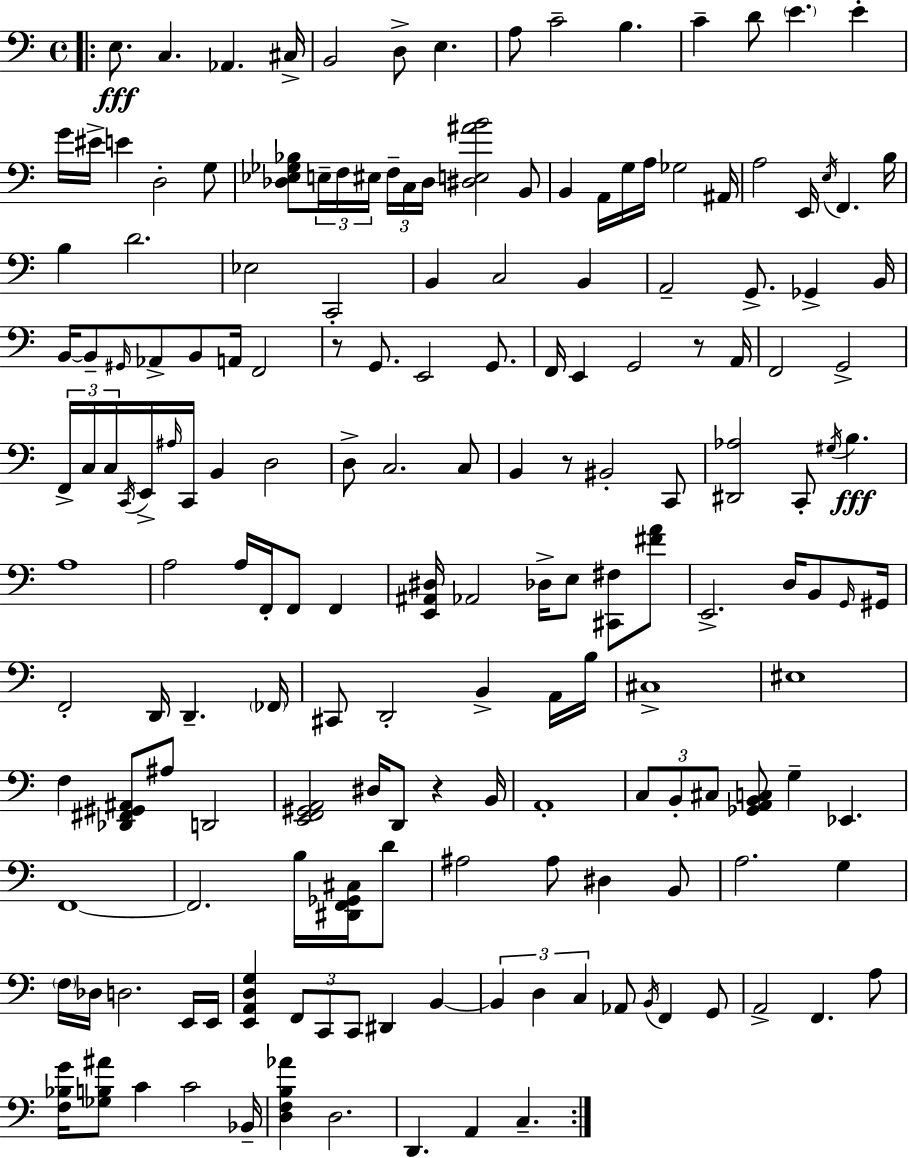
X:1
T:
M:C
L:1/8
K:C clef=bass
|: !fff!E,3/2 C,3 _A,,3 !accent!^C,/2 | B,,4 !accent!D, E,3 | A, !tenuto!C4 B,3 | !tenuto!C2 D E3 .E2 |
G/2 !accent!^E/2 =E2 .D,4 G, | [_D,_E,_G,_B,] (3!tenuto!=E,/2 F,/2 ^E,/2 (3!tenuto!F,/2 C,/2 _D,/2 [^D,=E,^A=B]4 =B,, | B,,2 A,,/2 G,/2 A,/2 _G,4 ^A,,/2 | A,4 E,,/2 {/E,/2} F,,3 B,/2 |
B,2 D6 | _E,4 .C,,4 | B,,2 C,4 B,,2 | !tenuto!A,,4 !accent!G,,3/2 !accent!_G,,2 B,,/2 |
B,,/2- !tenuto!B,, {^G,,/2} !accent!_A,, B,, =A,,/2 F,,4 | z G,,3/2 E,,4 G,,3/2 | F,,/2 E,,2 G,,4 z A,,/2 | F,,4 !accent!G,,4 |
(3!accent!F,,/2 C,/2 C,/2 {/C,,/2} !accent!E,,/2 {^A,/2} C,,/2 B,,2 D,4 | !accent!D, C,6 C, | B,,2 z .^B,,4 C,, | [^D,,_A,]4 .C,, {/^G,/2} !fff!B,3 |
A,8 | A,4 A,/2 .F,,/2 F,, F,,2 | [E,,^A,,^D,]/2 _A,,4 !accent!_D,/2 E, [^C,,^F,] [^F=A] | !accent!E,,6 D,/2 B,, {G,,/2} ^G,,/2 |
.F,,4 D,,/2 !tenuto!D,,3 _F,,/2 | ^C,, .D,,4 !accent!B,,2 A,,/2 B,/2 | !accent!^C,8 | ^E,8 |
F,2 [_D,,^F,,^G,,^A,,] ^A, =D,,4 | [E,,F,,^G,,A,,]4 ^D,/2 =D,, z2 B,,/2 | .A,,8 | (3C, .B,, ^C, [_G,,A,,B,,=C,] !tenuto!=G,2 _E,,3 |
F,,8- | F,,6 B,/2 [^D,,F,,_G,,^C,]/2 =D | ^A,4 ^A, ^D,2 B,, | A,6 G,2 |
F,/2 _D,/2 =D,6 E,,/2 E,,/2 | [E,,A,,D,G,]2 (3F,, C,, C,, ^D,,2 B,,2- | (3B,,2 D,2 C,2 _A,, {/B,,/2} F,,2 G,, | !accent!A,,4 F,,3 A, |
[F,_B,G]/2 [_G,=B,^A] C2 C4 !tenuto!_B,,/2 | [D,F,B,_A]2 D,6 | D,,3 A,,2 !tenuto!C,3 :|